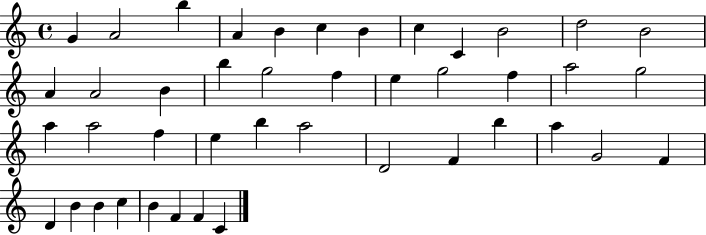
G4/q A4/h B5/q A4/q B4/q C5/q B4/q C5/q C4/q B4/h D5/h B4/h A4/q A4/h B4/q B5/q G5/h F5/q E5/q G5/h F5/q A5/h G5/h A5/q A5/h F5/q E5/q B5/q A5/h D4/h F4/q B5/q A5/q G4/h F4/q D4/q B4/q B4/q C5/q B4/q F4/q F4/q C4/q